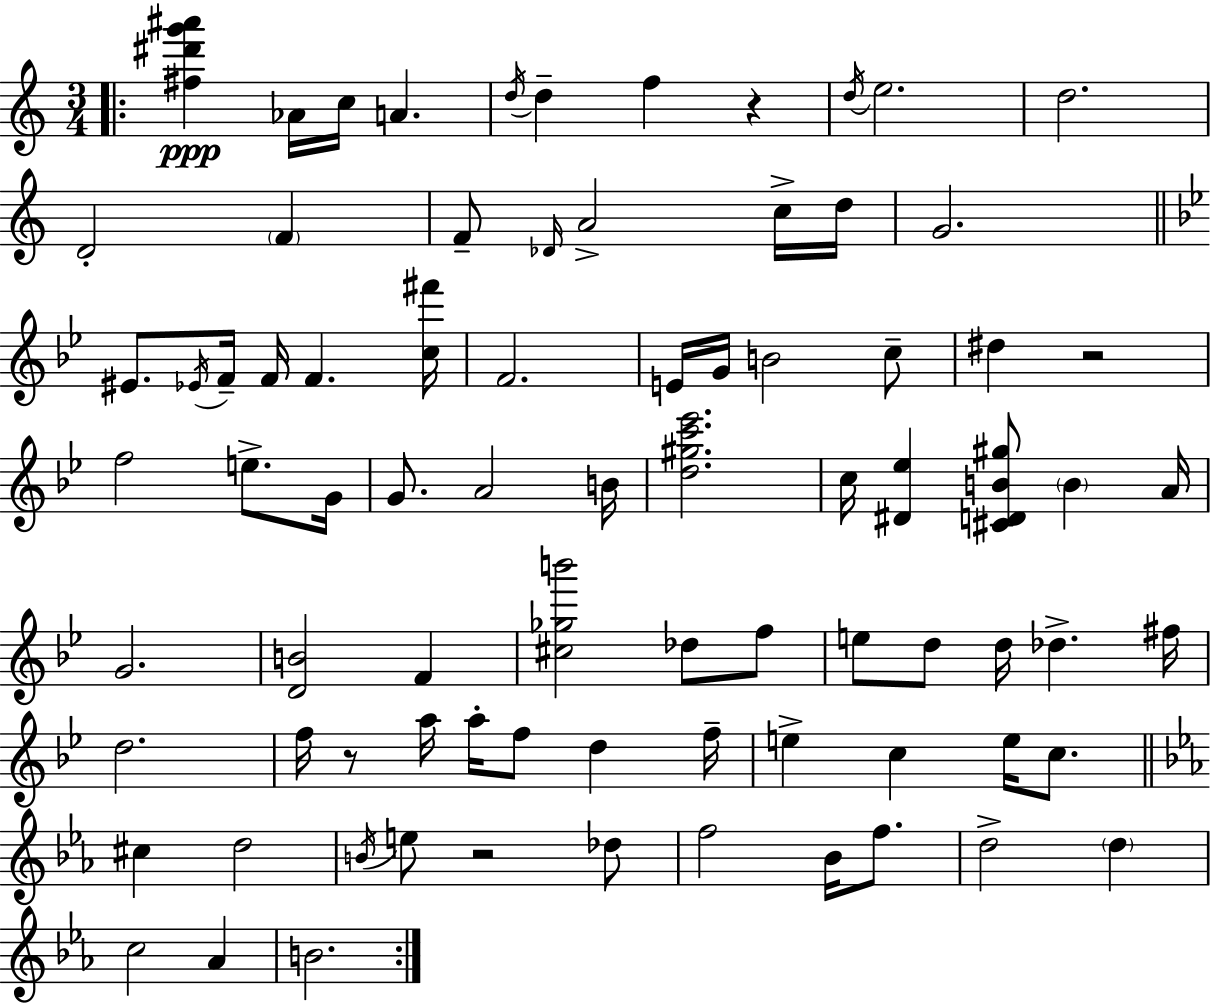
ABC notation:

X:1
T:
M:3/4
L:1/8
K:C
|: !ppp![^f^d'g'^a']2 _A/2 c/2 =A3 | {/d/2} !tenuto!d2 f2 z2 | {/d/2} e6 | d6 |
.D4 F2 | !tenuto!F {_D/2} !accent!A4 !accent!c/2 =d/2 | G6 ||
K:Gm
^E3/2 {/_E/2} !tenuto!F/2 F/2 F3 [c^f']/2 | F6 | =E/2 G/2 =B4 !tenuto!c | ^d2 z4 |
f4 !accent!=e3/2 G/2 | G3/2 A4 =B/2 | [d^gc'e']6 | c/2 [^De]2 [^C=D=B^g] =B2 A/2 |
G6 | [D=B]4 F2 | [^c_g=b']4 _d f | =e d d/2 !accent!_d3 ^f/2 |
d6 | f/2 z a/2 .a/2 f d2 !tenuto!f/2 | !accent!=e2 c2 =e/2 c3/2 ||
K:Eb
^c2 d4 | {/=B/2} =e z4 _d | f4 B/2 f3/2 | !accent!d4 d2 |
c4 A2 | =B6 :|